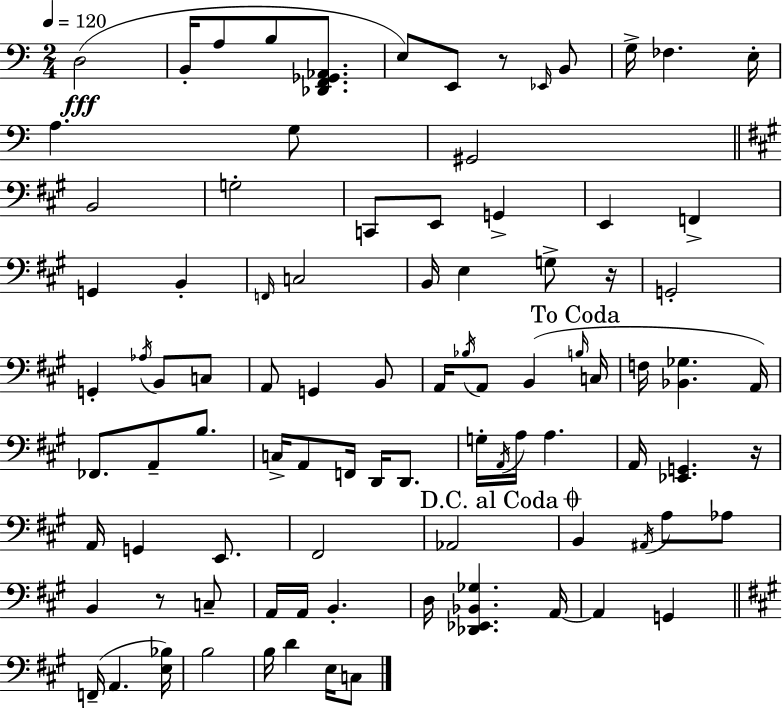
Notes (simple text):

D3/h B2/s A3/e B3/e [Db2,F2,Gb2,Ab2]/e. E3/e E2/e R/e {Eb2/s} B2/e G3/s Fb3/q. E3/s A3/q. G3/e G#2/h B2/h G3/h C2/e E2/e G2/q E2/q F2/q G2/q B2/q {F2/s} C3/h B2/s E3/q G3/e R/s G2/h G2/q {Ab3/s} B2/e C3/e A2/e G2/q B2/e A2/s {Bb3/s} A2/e B2/q {B3/s} C3/s F3/s [Bb2,Gb3]/q. A2/s Fb2/e. A2/e B3/e. C3/s A2/e F2/s D2/s D2/e. G3/s {A2/s} A3/s A3/q. A2/s [Eb2,G2]/q. R/s A2/s G2/q E2/e. F#2/h Ab2/h B2/q {A#2/s} A3/e Ab3/e B2/q R/e C3/e A2/s A2/s B2/q. D3/s [Db2,Eb2,Bb2,Gb3]/q. A2/s A2/q G2/q F2/s A2/q. [E3,Bb3]/s B3/h B3/s D4/q E3/s C3/e